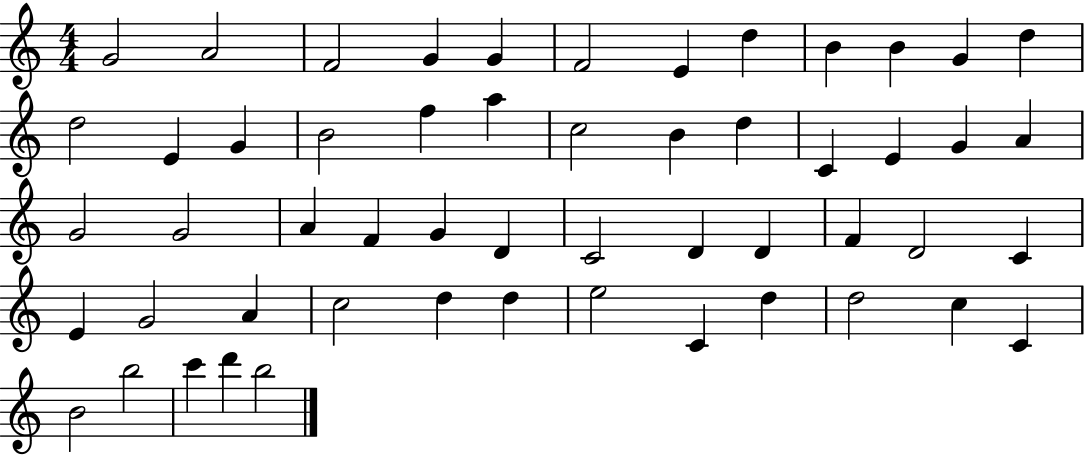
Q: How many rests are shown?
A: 0